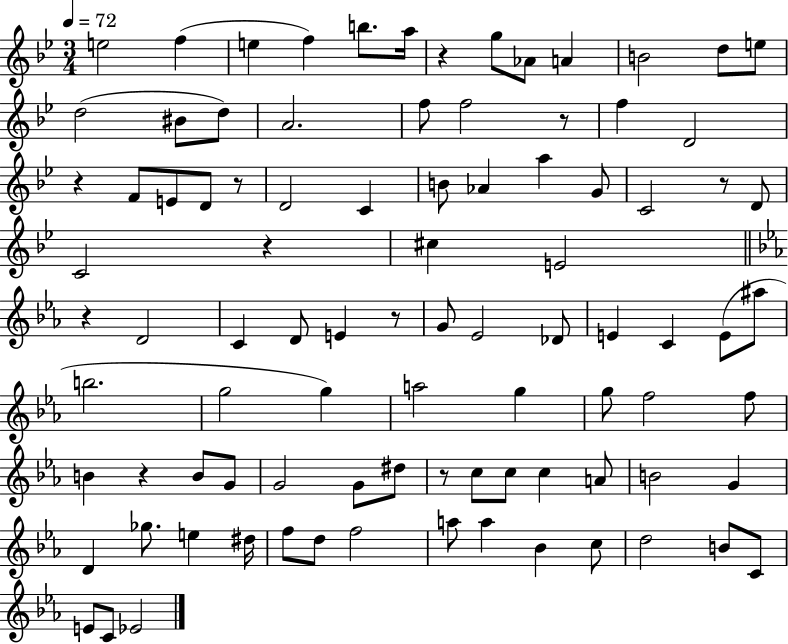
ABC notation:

X:1
T:
M:3/4
L:1/8
Q:1/4=72
K:Bb
=e4 (f2 | =e2 f2) =b3/2 a/2 | z2 g _A =A2 | =B4 d =e |
(d4 ^B d) | A6 | f f4 z | f2 D4 |
z2 F =E D z | D4 C2 | =B _A2 =a2 G | C4 z D |
C4 z2 | ^c2 =E4 ||
K:Eb
z2 D4 | C2 D =E2 z | G E4 _D | =E2 C2 (=E ^a |
=b6 | g4 g2) | =a4 g2 | g f4 f |
=B2 z2 =B G | G4 G ^d | z c c c2 =A | =B4 G2 |
D2 _g3/2 =e2 ^d/2 | f d f4 | =a =a2 B2 c | d4 =B C |
=E C _E4 |]